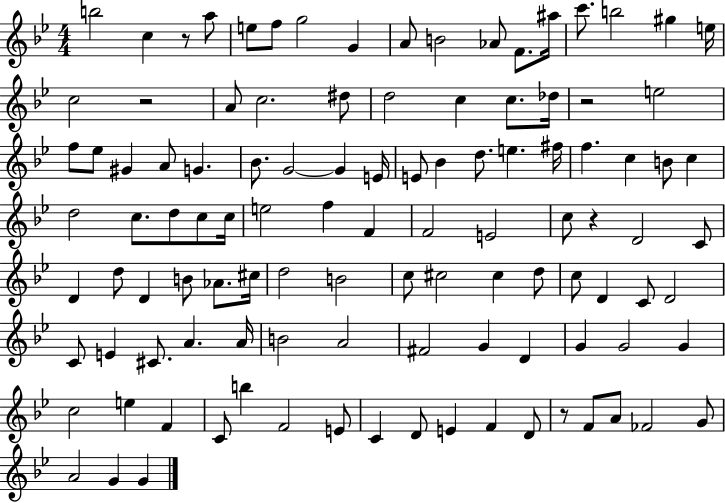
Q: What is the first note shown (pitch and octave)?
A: B5